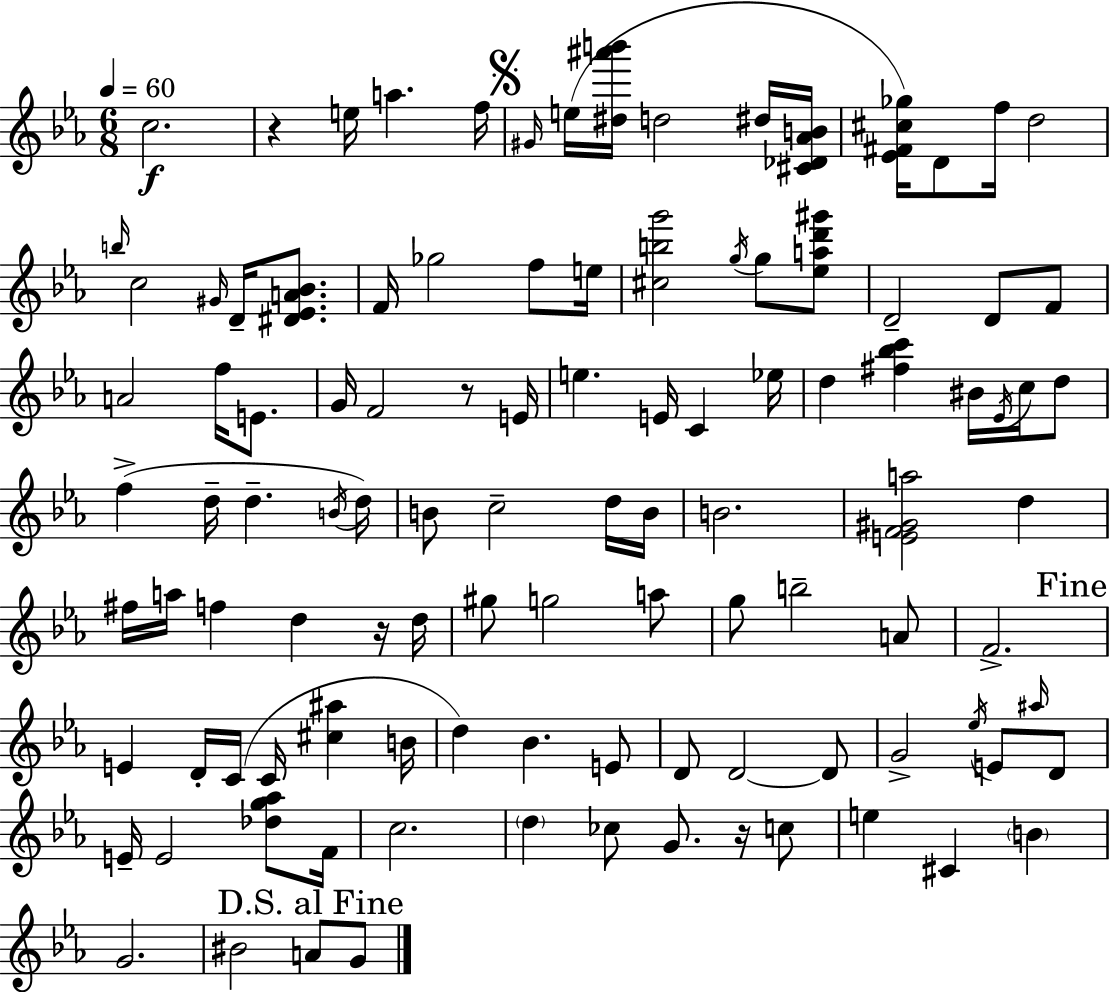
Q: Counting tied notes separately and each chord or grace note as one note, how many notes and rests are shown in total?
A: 107